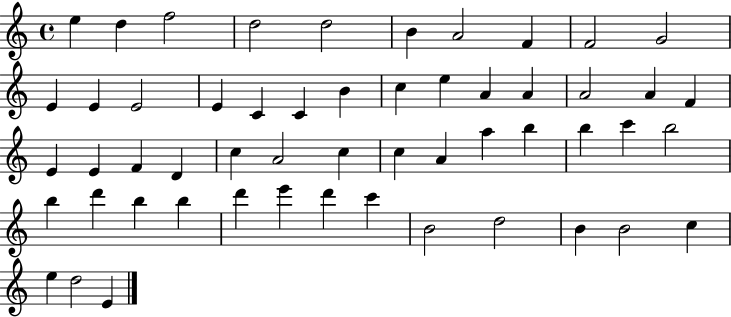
{
  \clef treble
  \time 4/4
  \defaultTimeSignature
  \key c \major
  e''4 d''4 f''2 | d''2 d''2 | b'4 a'2 f'4 | f'2 g'2 | \break e'4 e'4 e'2 | e'4 c'4 c'4 b'4 | c''4 e''4 a'4 a'4 | a'2 a'4 f'4 | \break e'4 e'4 f'4 d'4 | c''4 a'2 c''4 | c''4 a'4 a''4 b''4 | b''4 c'''4 b''2 | \break b''4 d'''4 b''4 b''4 | d'''4 e'''4 d'''4 c'''4 | b'2 d''2 | b'4 b'2 c''4 | \break e''4 d''2 e'4 | \bar "|."
}